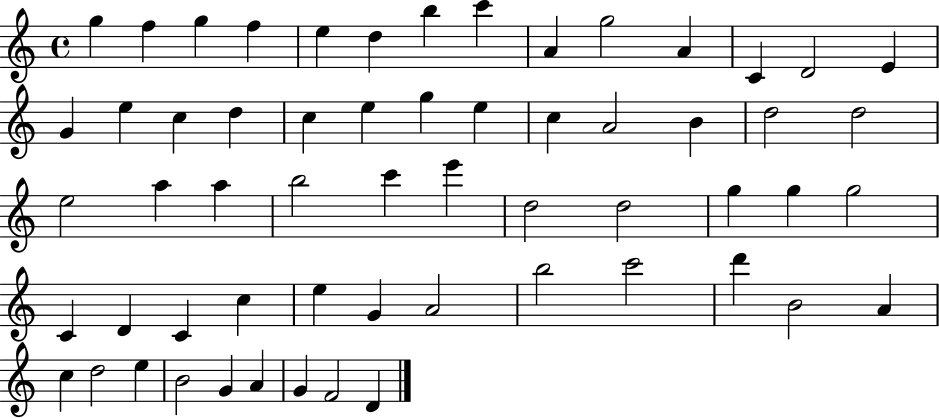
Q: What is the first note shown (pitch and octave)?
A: G5